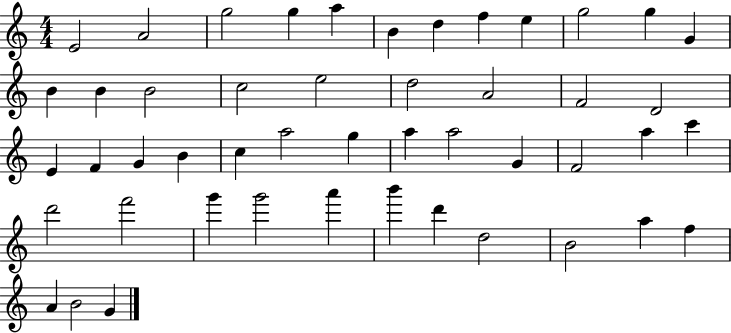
X:1
T:
M:4/4
L:1/8
K:C
E4 A4 | g4 g2 a2 | B2 d2 f2 e2 | g4 g2 G2 |
B2 B2 B4 | c4 e4 | d4 A4 | F4 D4 |
E2 F2 G2 B2 | c2 a4 g2 | a2 a4 G2 | F4 a2 c'2 |
d'4 f'4 | g'2 g'4 a'2 | b'2 d'2 d4 | B4 a2 f2 |
A2 B4 G2 |]